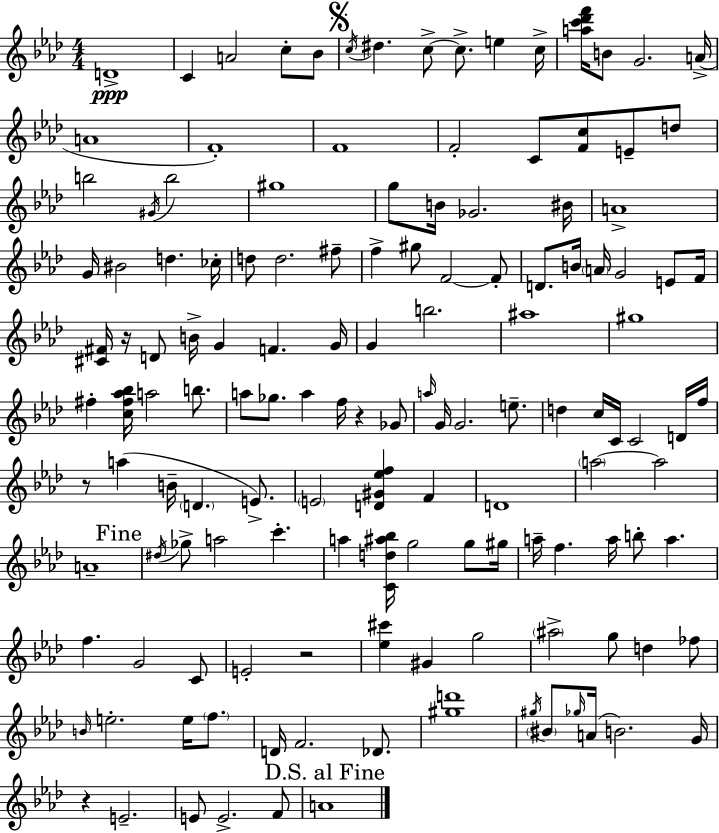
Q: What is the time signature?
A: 4/4